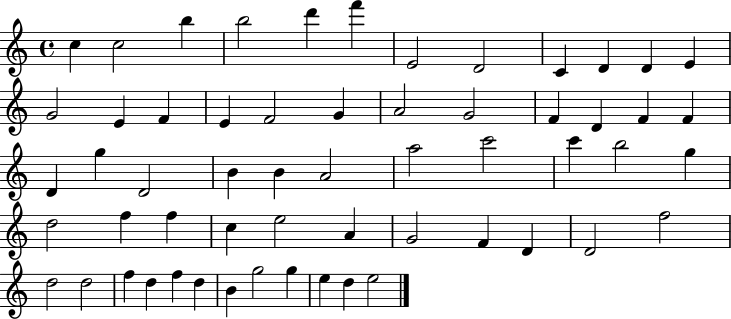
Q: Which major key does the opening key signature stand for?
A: C major